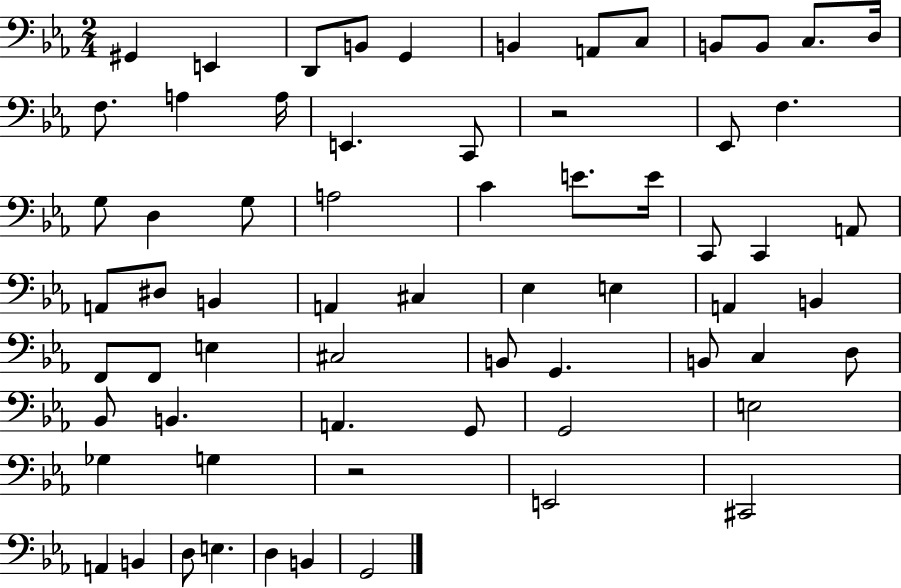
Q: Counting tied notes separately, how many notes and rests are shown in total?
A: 66